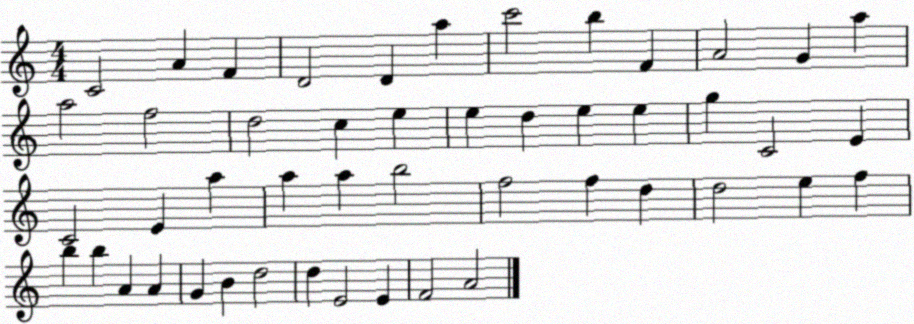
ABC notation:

X:1
T:
M:4/4
L:1/8
K:C
C4 A2 F2 | D4 D2 a2 | c'4 b2 F2 | A4 G2 a2 |
a4 f4 | d4 c2 e2 | e2 d2 e2 e2 | g2 C4 E2 |
C4 E2 a2 | a2 a2 b4 | f4 f2 d2 | d4 e2 f2 |
b2 b2 A2 A2 | G2 B2 d4 | d2 E4 E2 | F4 A4 |]